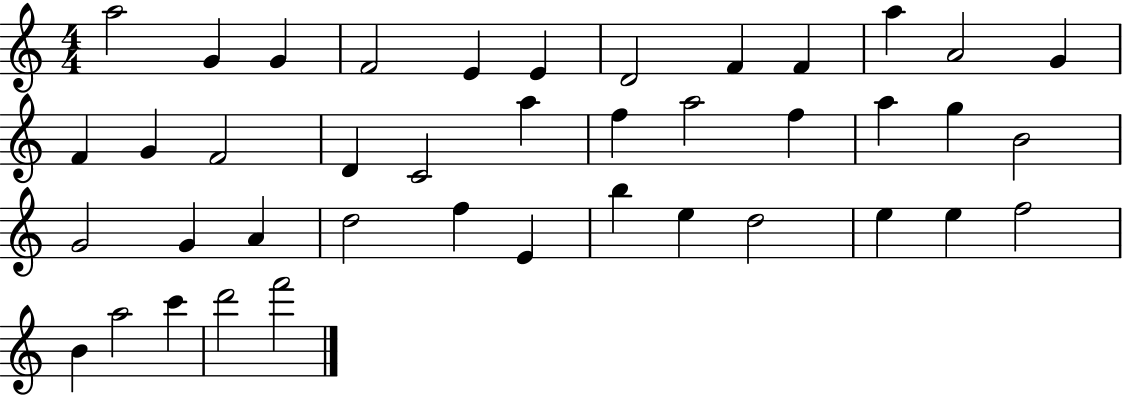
A5/h G4/q G4/q F4/h E4/q E4/q D4/h F4/q F4/q A5/q A4/h G4/q F4/q G4/q F4/h D4/q C4/h A5/q F5/q A5/h F5/q A5/q G5/q B4/h G4/h G4/q A4/q D5/h F5/q E4/q B5/q E5/q D5/h E5/q E5/q F5/h B4/q A5/h C6/q D6/h F6/h